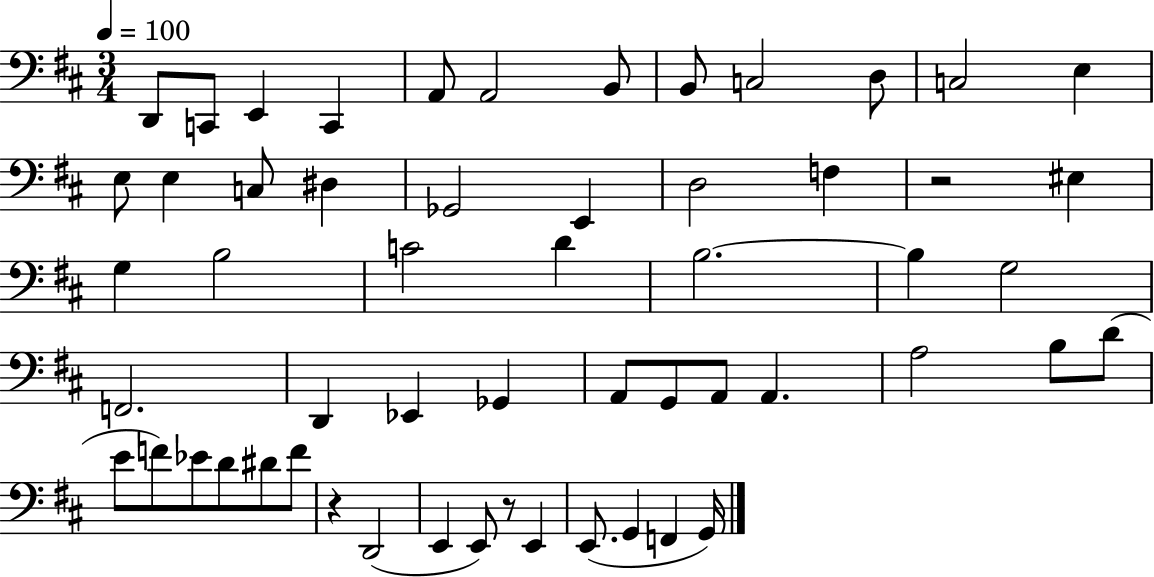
{
  \clef bass
  \numericTimeSignature
  \time 3/4
  \key d \major
  \tempo 4 = 100
  d,8 c,8 e,4 c,4 | a,8 a,2 b,8 | b,8 c2 d8 | c2 e4 | \break e8 e4 c8 dis4 | ges,2 e,4 | d2 f4 | r2 eis4 | \break g4 b2 | c'2 d'4 | b2.~ | b4 g2 | \break f,2. | d,4 ees,4 ges,4 | a,8 g,8 a,8 a,4. | a2 b8 d'8( | \break e'8 f'8) ees'8 d'8 dis'8 f'8 | r4 d,2( | e,4 e,8) r8 e,4 | e,8.( g,4 f,4 g,16) | \break \bar "|."
}